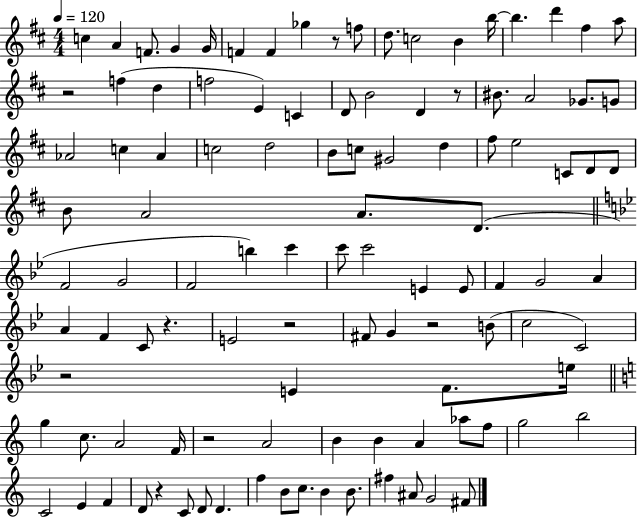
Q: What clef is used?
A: treble